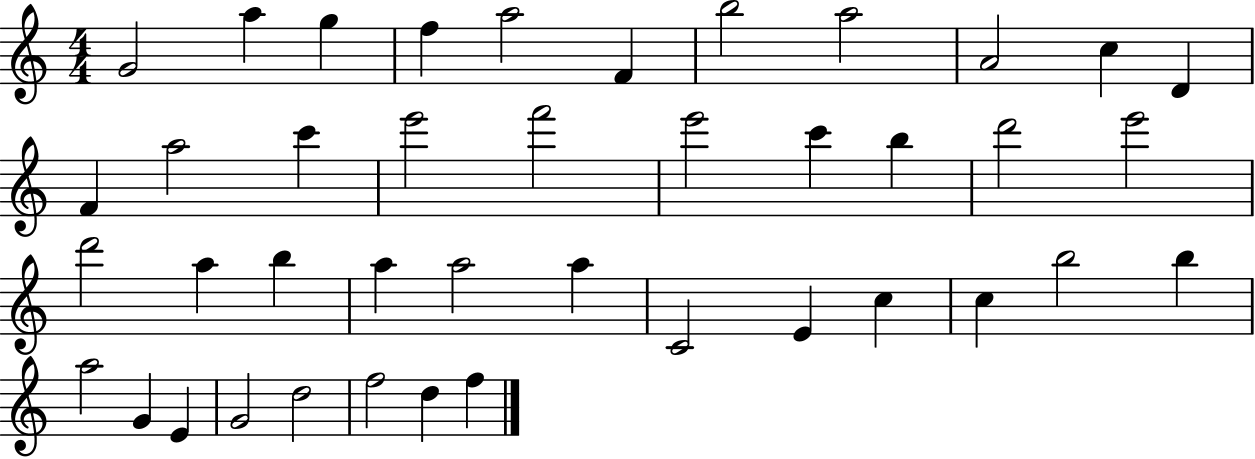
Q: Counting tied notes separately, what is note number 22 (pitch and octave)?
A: D6